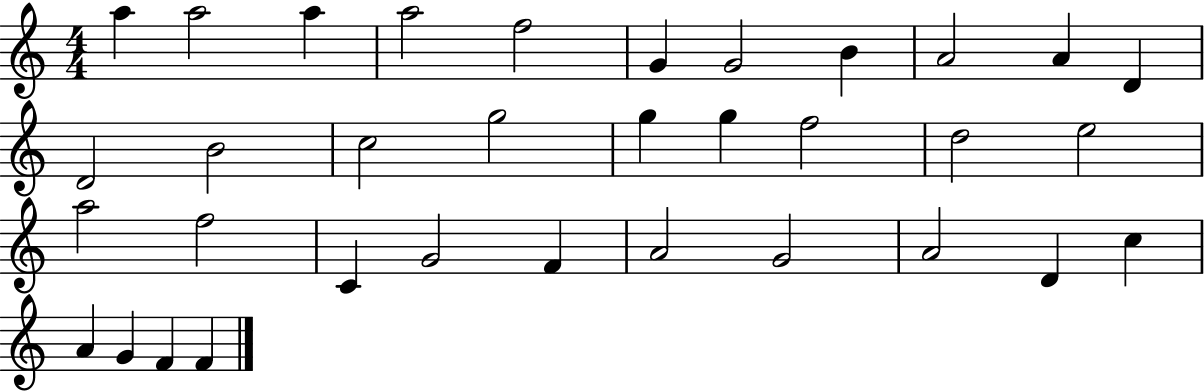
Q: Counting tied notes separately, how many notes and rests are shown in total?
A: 34